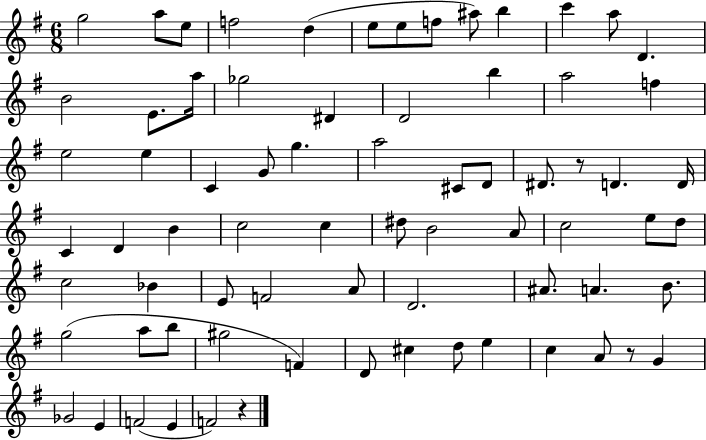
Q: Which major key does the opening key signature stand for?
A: G major